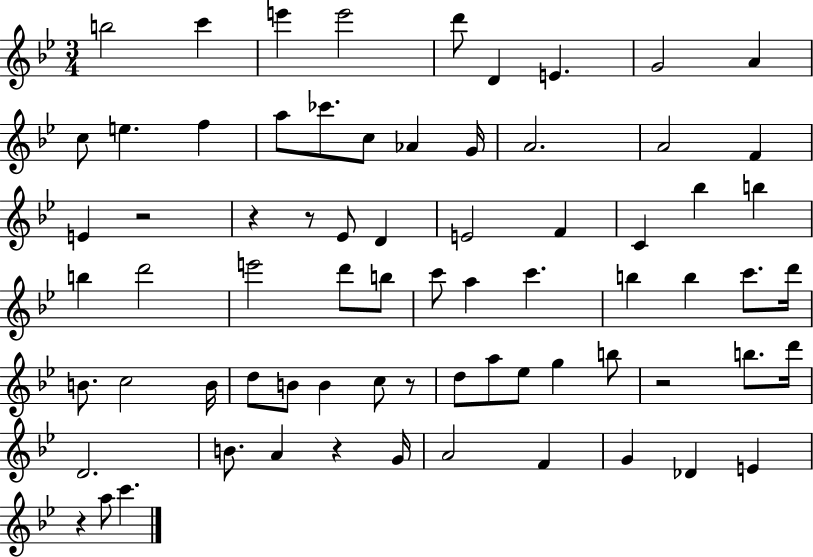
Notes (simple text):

B5/h C6/q E6/q E6/h D6/e D4/q E4/q. G4/h A4/q C5/e E5/q. F5/q A5/e Cb6/e. C5/e Ab4/q G4/s A4/h. A4/h F4/q E4/q R/h R/q R/e Eb4/e D4/q E4/h F4/q C4/q Bb5/q B5/q B5/q D6/h E6/h D6/e B5/e C6/e A5/q C6/q. B5/q B5/q C6/e. D6/s B4/e. C5/h B4/s D5/e B4/e B4/q C5/e R/e D5/e A5/e Eb5/e G5/q B5/e R/h B5/e. D6/s D4/h. B4/e. A4/q R/q G4/s A4/h F4/q G4/q Db4/q E4/q R/q A5/e C6/q.